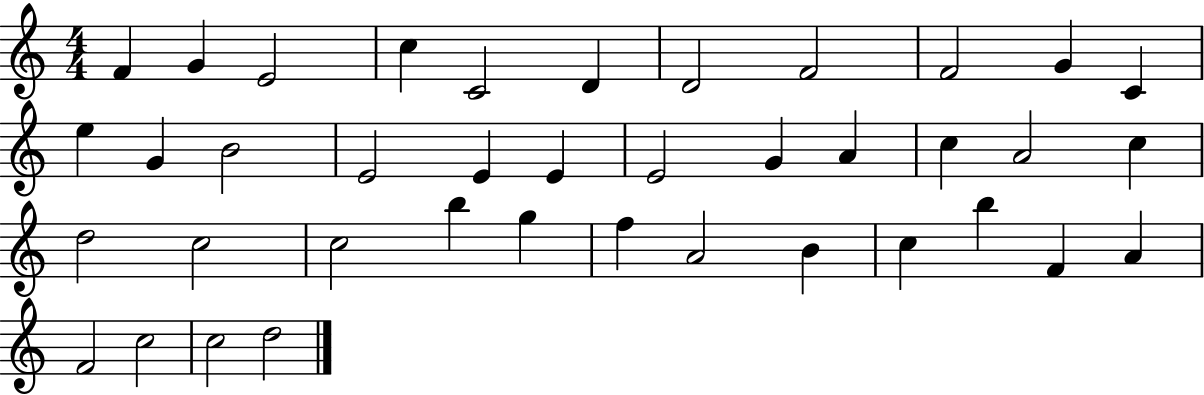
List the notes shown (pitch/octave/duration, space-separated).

F4/q G4/q E4/h C5/q C4/h D4/q D4/h F4/h F4/h G4/q C4/q E5/q G4/q B4/h E4/h E4/q E4/q E4/h G4/q A4/q C5/q A4/h C5/q D5/h C5/h C5/h B5/q G5/q F5/q A4/h B4/q C5/q B5/q F4/q A4/q F4/h C5/h C5/h D5/h